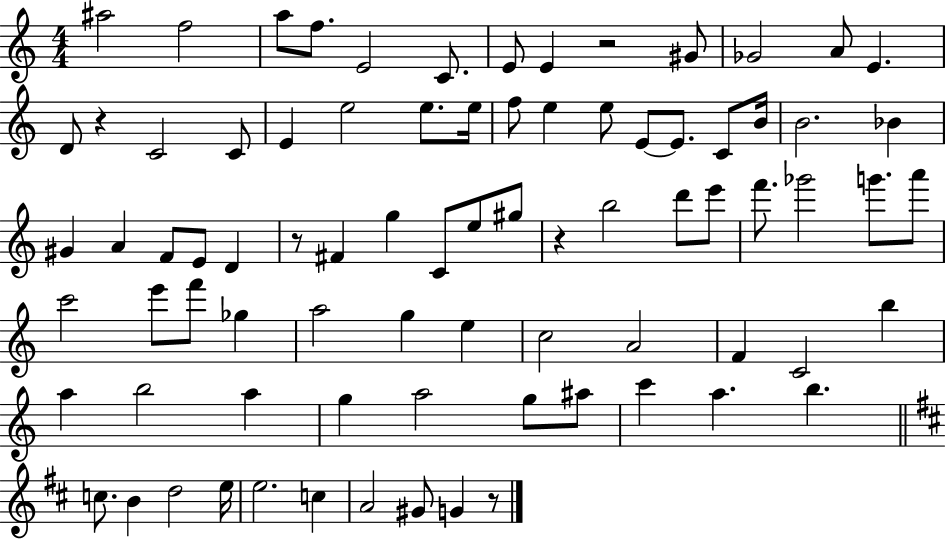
A#5/h F5/h A5/e F5/e. E4/h C4/e. E4/e E4/q R/h G#4/e Gb4/h A4/e E4/q. D4/e R/q C4/h C4/e E4/q E5/h E5/e. E5/s F5/e E5/q E5/e E4/e E4/e. C4/e B4/s B4/h. Bb4/q G#4/q A4/q F4/e E4/e D4/q R/e F#4/q G5/q C4/e E5/e G#5/e R/q B5/h D6/e E6/e F6/e. Gb6/h G6/e. A6/e C6/h E6/e F6/e Gb5/q A5/h G5/q E5/q C5/h A4/h F4/q C4/h B5/q A5/q B5/h A5/q G5/q A5/h G5/e A#5/e C6/q A5/q. B5/q. C5/e. B4/q D5/h E5/s E5/h. C5/q A4/h G#4/e G4/q R/e